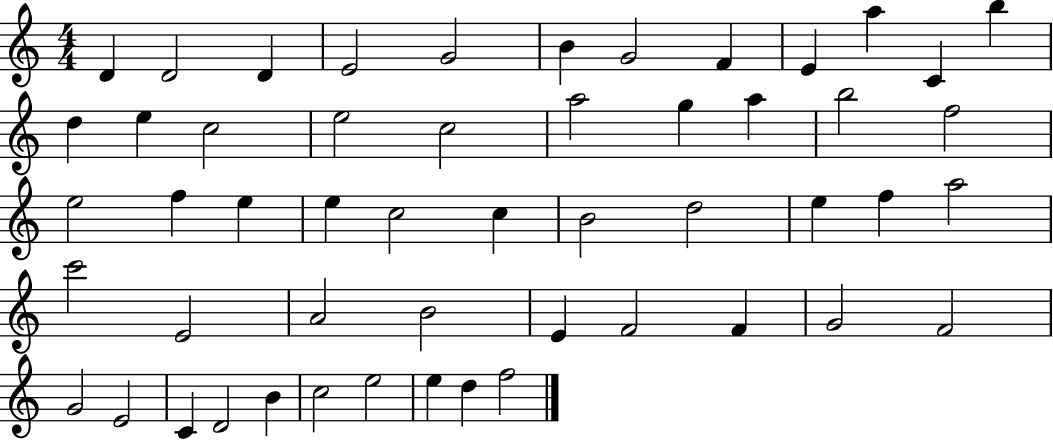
D4/q D4/h D4/q E4/h G4/h B4/q G4/h F4/q E4/q A5/q C4/q B5/q D5/q E5/q C5/h E5/h C5/h A5/h G5/q A5/q B5/h F5/h E5/h F5/q E5/q E5/q C5/h C5/q B4/h D5/h E5/q F5/q A5/h C6/h E4/h A4/h B4/h E4/q F4/h F4/q G4/h F4/h G4/h E4/h C4/q D4/h B4/q C5/h E5/h E5/q D5/q F5/h